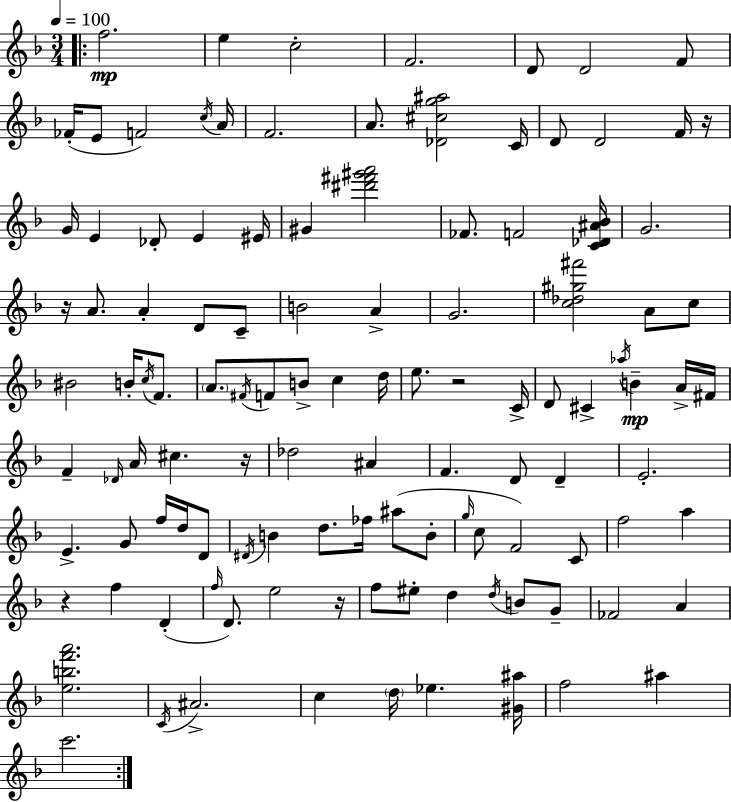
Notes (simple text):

F5/h. E5/q C5/h F4/h. D4/e D4/h F4/e Fb4/s E4/e F4/h {C5/s} A4/s F4/h. A4/e. [Db4,C#5,G5,A#5]/h C4/s D4/e D4/h F4/s R/s G4/s E4/q Db4/e E4/q E#4/s G#4/q [D#6,F#6,G#6,A6]/h Fb4/e. F4/h [C4,Db4,A#4,Bb4]/s G4/h. R/s A4/e. A4/q D4/e C4/e B4/h A4/q G4/h. [C5,Db5,G#5,F#6]/h A4/e C5/e B#4/h B4/s {C5/s} F4/e. A4/e. {F#4/s} F4/e B4/e C5/q D5/s E5/e. R/h C4/s D4/e C#4/q {Ab5/s} B4/q A4/s F#4/s F4/q {Db4/s} A4/s C#5/q. R/s Db5/h A#4/q F4/q. D4/e D4/q E4/h. E4/q. G4/e F5/s D5/s D4/e {D#4/s} B4/q D5/e. Fb5/s A#5/e B4/e {G5/s} C5/e F4/h C4/e F5/h A5/q R/q F5/q D4/q {F5/s} D4/e. E5/h R/s F5/e E#5/e D5/q {D5/s} B4/e G4/e Fb4/h A4/q [E5,B5,F6,A6]/h. {C4/s} A#4/h. C5/q D5/s Eb5/q. [G#4,A#5]/s F5/h A#5/q C6/h.